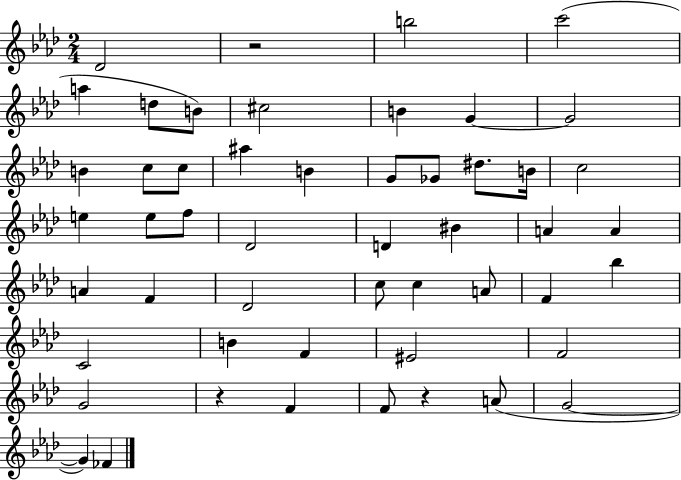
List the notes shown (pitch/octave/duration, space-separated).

Db4/h R/h B5/h C6/h A5/q D5/e B4/e C#5/h B4/q G4/q G4/h B4/q C5/e C5/e A#5/q B4/q G4/e Gb4/e D#5/e. B4/s C5/h E5/q E5/e F5/e Db4/h D4/q B#4/q A4/q A4/q A4/q F4/q Db4/h C5/e C5/q A4/e F4/q Bb5/q C4/h B4/q F4/q E#4/h F4/h G4/h R/q F4/q F4/e R/q A4/e G4/h G4/q Fb4/q